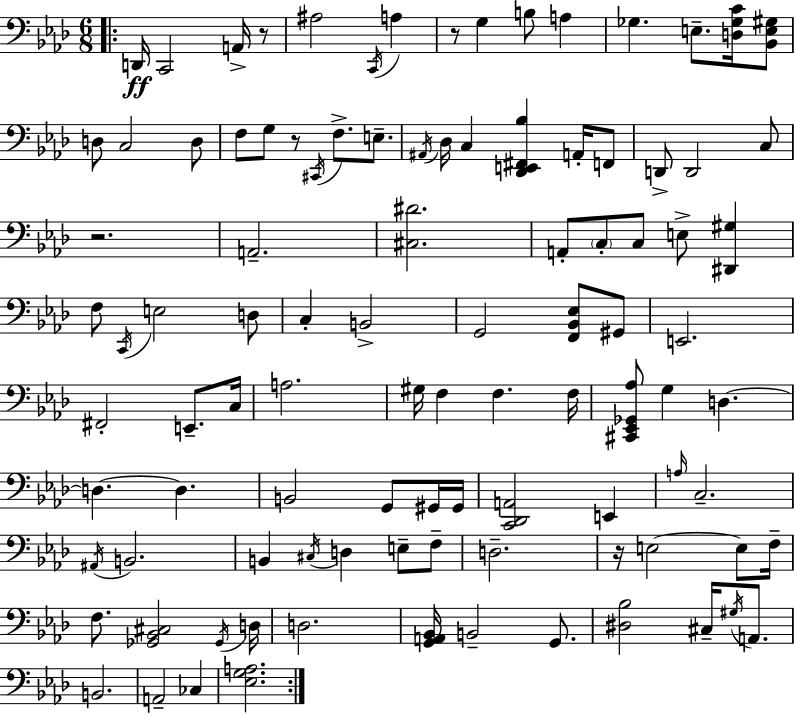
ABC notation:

X:1
T:
M:6/8
L:1/8
K:Ab clef=bass
|: !ff!=D,,/2 C,,4 !accent!=A,,/2 z | ^A,4 {/C,,/2} =A,2 | z G,2 =B, =A,2 | _G,3 !tenuto!=E,3/2 [=D,_G,C]/2 [B,,=E,^G,] |
=D, C,4 =D, | F, G, z {/^C,,/2} !accent!F,3/2 !tenuto!=E,3/2 | {/^A,,/2} D,/2 C,2 [D,,=E,,^F,,B,]2 .=A,,/2 =F,, | !accent!=D,, =D,,4 C, |
z6 | !tenuto!=A,,6 | [^C,^D]6 | .=A,, .C, C, !accent!=E, [^D,,^G,]2 |
F, {/C,,/2} =E,4 =D, | .C,2 !accent!=B,,4 | G,,4 [F,,B,,E,] ^G,, | =E,,6 |
.^F,,4 !tenuto!=E,,3/2 C,/2 | =A,6 | ^G,/2 F,2 F,3 F,/2 | [^C,,E,,_G,,A,] =G,2 =D,3- |
=D,3- =D,3 | =B,,4 G,, ^G,,/2 ^G,,/2 | [C,,D,,=A,,]4 =E,,2 | {=A,/2} !tenuto!C,6 |
{/^A,,/2} =B,,6 | =B,,2 {/^C,/2} =D,2 !tenuto!=E, !tenuto!F, | !tenuto!=D,6 | z/2 =E,4- =E, !tenuto!F,/2 |
F,3/2 [_G,,B,,^C,]4 {/_G,,/2} =D,/2 | =D,6 | [G,,=A,,B,,]/2 !tenuto!=B,,4 G,,3/2 | [^D,B,]4 !tenuto!^C,/2 {/^G,/2} =A,,3/2 |
=B,,6 | !tenuto!=A,,4 _C,2 | [E,G,=A,]6 :|